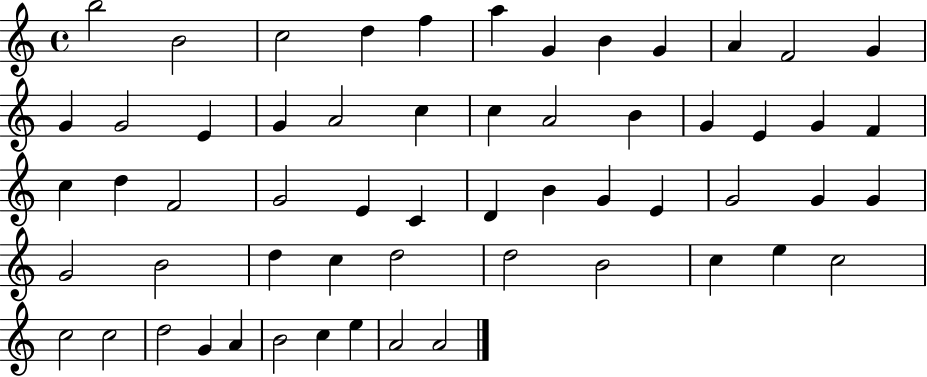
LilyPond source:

{
  \clef treble
  \time 4/4
  \defaultTimeSignature
  \key c \major
  b''2 b'2 | c''2 d''4 f''4 | a''4 g'4 b'4 g'4 | a'4 f'2 g'4 | \break g'4 g'2 e'4 | g'4 a'2 c''4 | c''4 a'2 b'4 | g'4 e'4 g'4 f'4 | \break c''4 d''4 f'2 | g'2 e'4 c'4 | d'4 b'4 g'4 e'4 | g'2 g'4 g'4 | \break g'2 b'2 | d''4 c''4 d''2 | d''2 b'2 | c''4 e''4 c''2 | \break c''2 c''2 | d''2 g'4 a'4 | b'2 c''4 e''4 | a'2 a'2 | \break \bar "|."
}